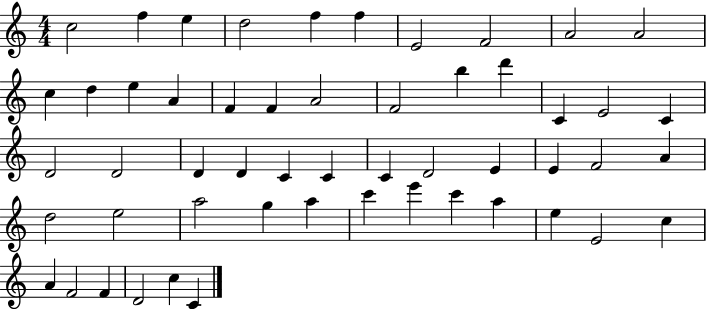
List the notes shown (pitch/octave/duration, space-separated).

C5/h F5/q E5/q D5/h F5/q F5/q E4/h F4/h A4/h A4/h C5/q D5/q E5/q A4/q F4/q F4/q A4/h F4/h B5/q D6/q C4/q E4/h C4/q D4/h D4/h D4/q D4/q C4/q C4/q C4/q D4/h E4/q E4/q F4/h A4/q D5/h E5/h A5/h G5/q A5/q C6/q E6/q C6/q A5/q E5/q E4/h C5/q A4/q F4/h F4/q D4/h C5/q C4/q